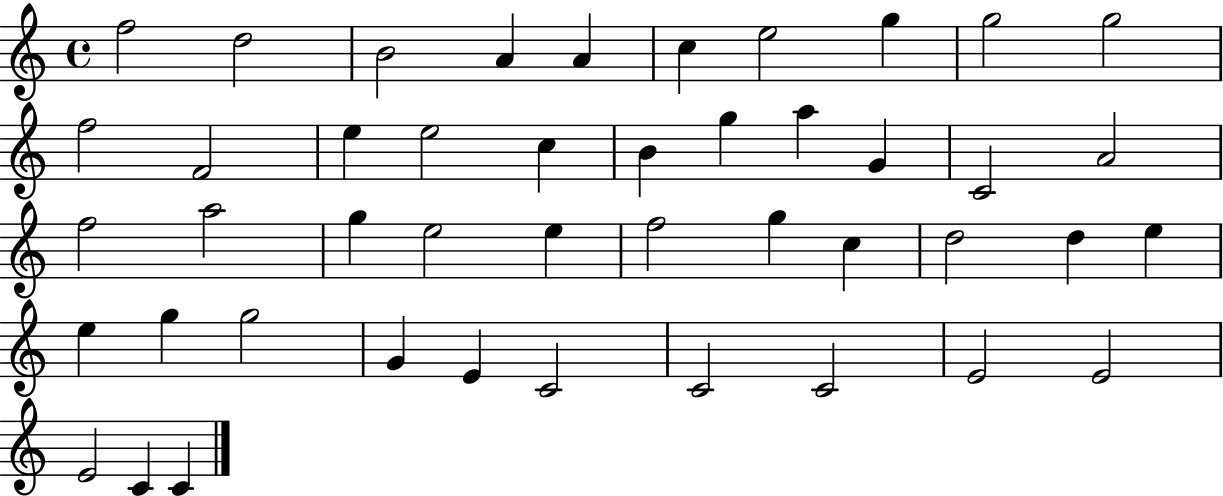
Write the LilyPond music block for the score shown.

{
  \clef treble
  \time 4/4
  \defaultTimeSignature
  \key c \major
  f''2 d''2 | b'2 a'4 a'4 | c''4 e''2 g''4 | g''2 g''2 | \break f''2 f'2 | e''4 e''2 c''4 | b'4 g''4 a''4 g'4 | c'2 a'2 | \break f''2 a''2 | g''4 e''2 e''4 | f''2 g''4 c''4 | d''2 d''4 e''4 | \break e''4 g''4 g''2 | g'4 e'4 c'2 | c'2 c'2 | e'2 e'2 | \break e'2 c'4 c'4 | \bar "|."
}